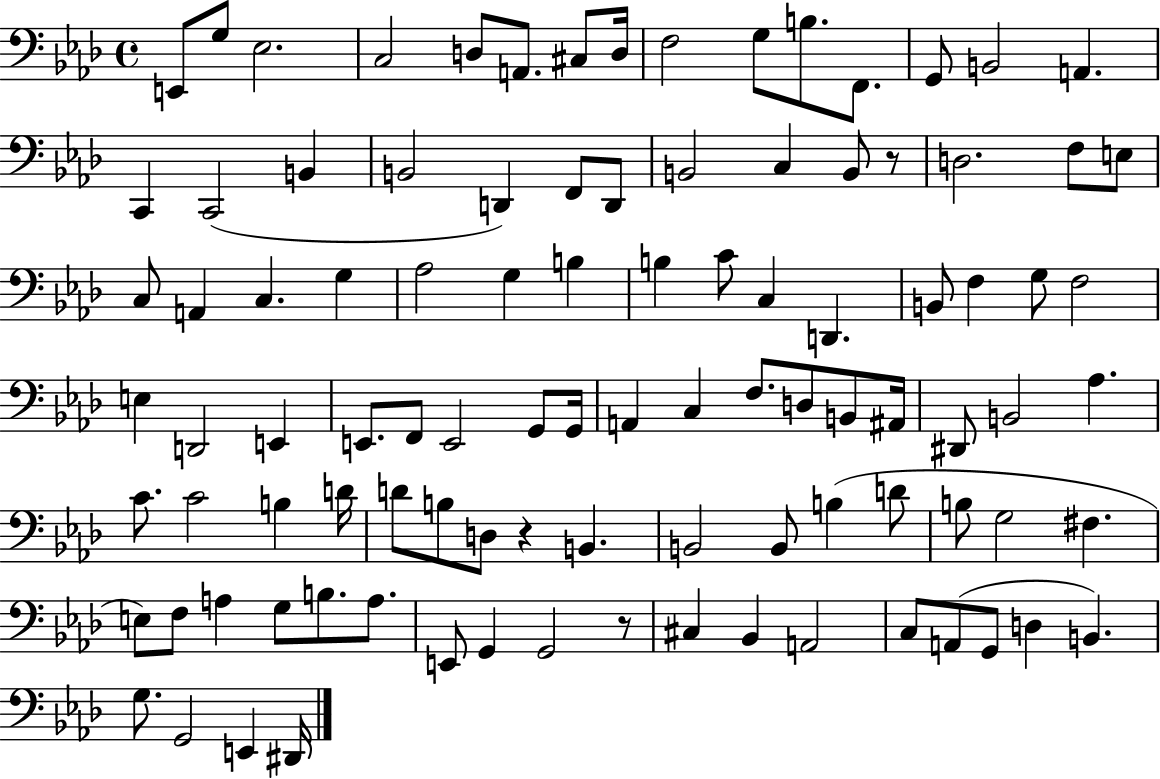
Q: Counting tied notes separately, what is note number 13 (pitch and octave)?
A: G2